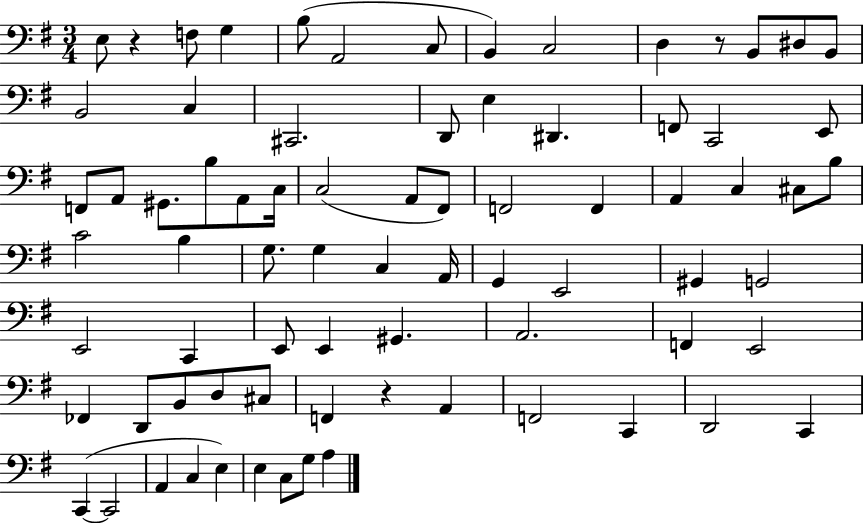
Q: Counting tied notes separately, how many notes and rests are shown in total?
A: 77